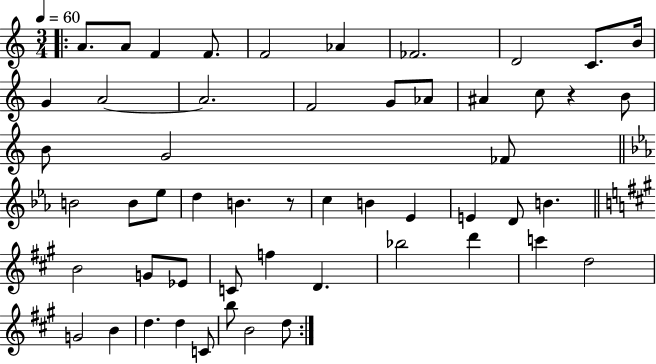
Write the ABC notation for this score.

X:1
T:
M:3/4
L:1/8
Q:1/4=60
K:C
|: A3/2 A F2 F3/2 | F4 _A2 | _F6 | D4 C3/2 B/2 |
G2 A4- | A6 | F4 G _A | ^A2 c z2 B |
B G4 _F ||
K:Cm
=B4 =B e | d2 =B3 z | c2 =B2 E2 | =E2 D =B3 ||
K:A
B4 =G _E | =C =f2 D3 | _b4 d'2 | =c'2 d4 |
=G4 B2 | d3 d2 =C | b B4 d :|